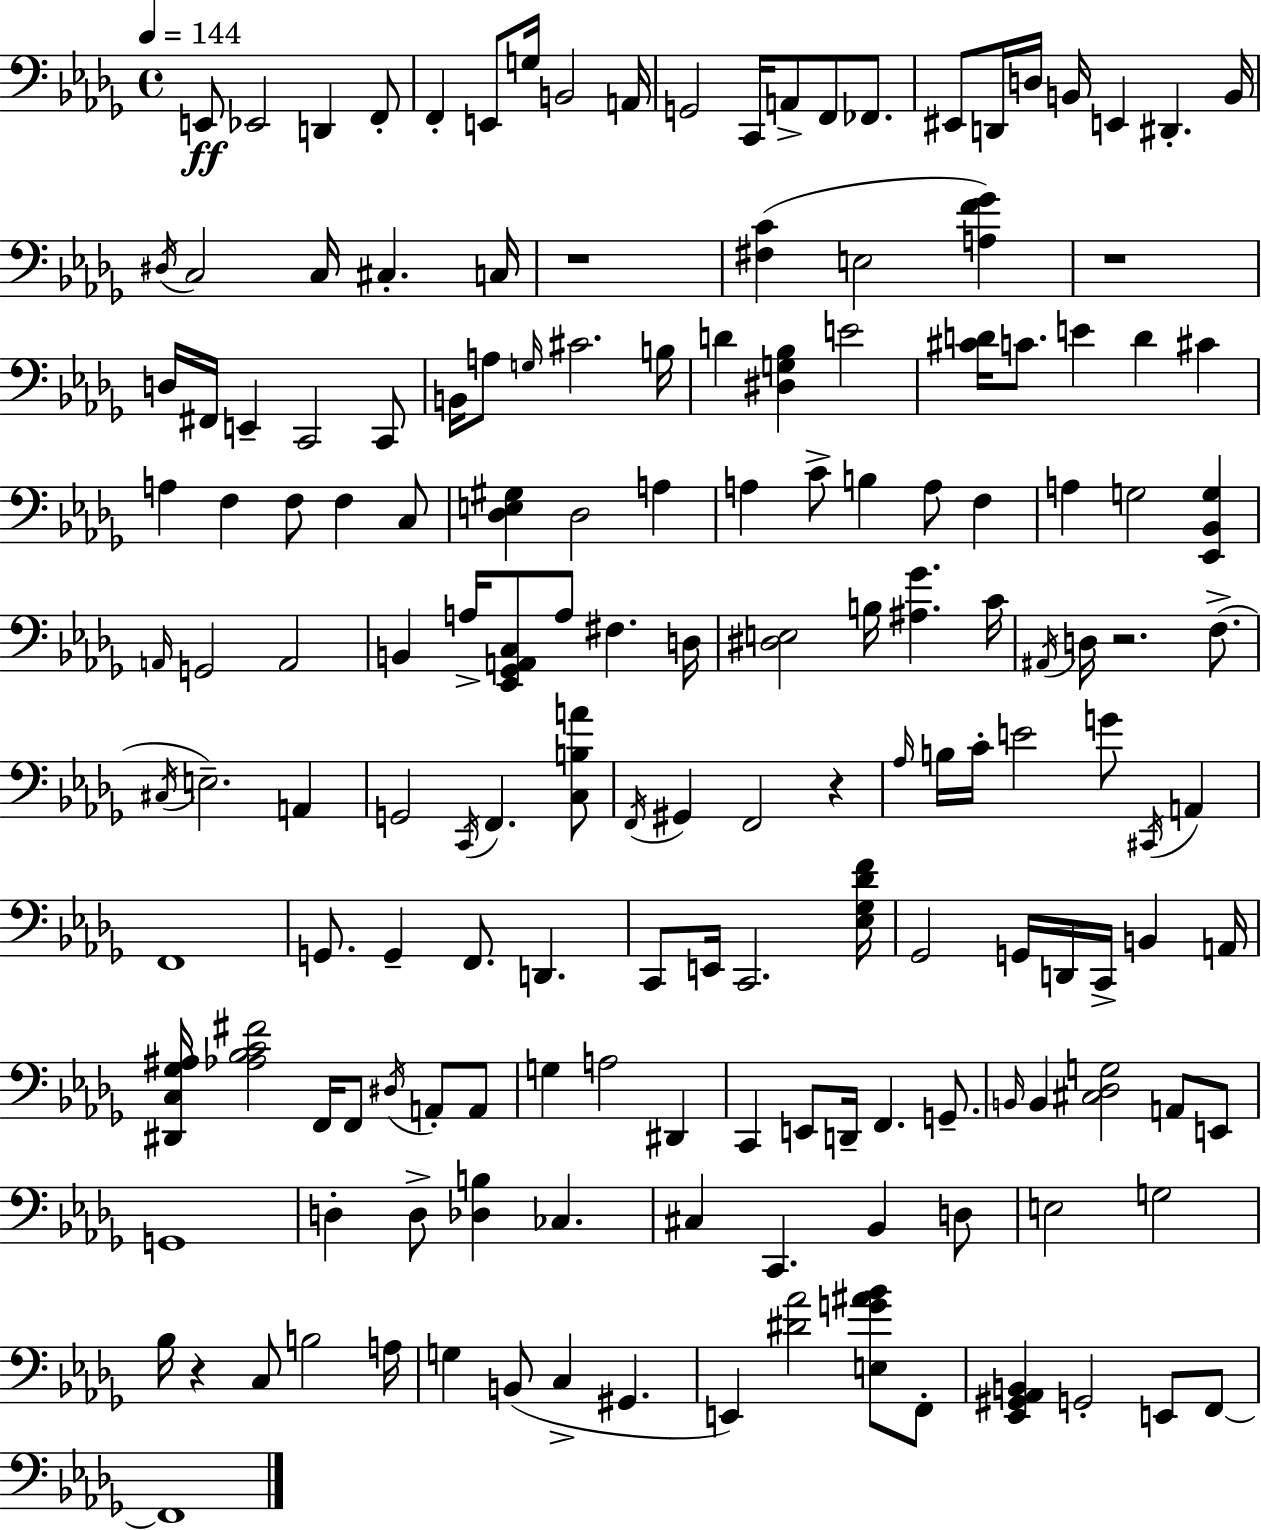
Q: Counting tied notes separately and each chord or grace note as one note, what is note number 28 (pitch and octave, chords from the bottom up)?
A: E3